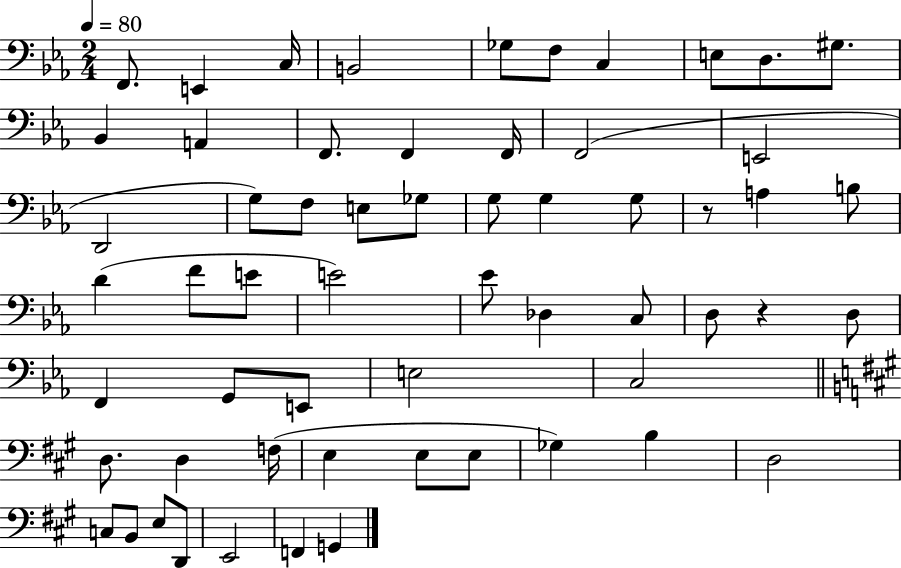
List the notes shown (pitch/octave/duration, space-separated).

F2/e. E2/q C3/s B2/h Gb3/e F3/e C3/q E3/e D3/e. G#3/e. Bb2/q A2/q F2/e. F2/q F2/s F2/h E2/h D2/h G3/e F3/e E3/e Gb3/e G3/e G3/q G3/e R/e A3/q B3/e D4/q F4/e E4/e E4/h Eb4/e Db3/q C3/e D3/e R/q D3/e F2/q G2/e E2/e E3/h C3/h D3/e. D3/q F3/s E3/q E3/e E3/e Gb3/q B3/q D3/h C3/e B2/e E3/e D2/e E2/h F2/q G2/q